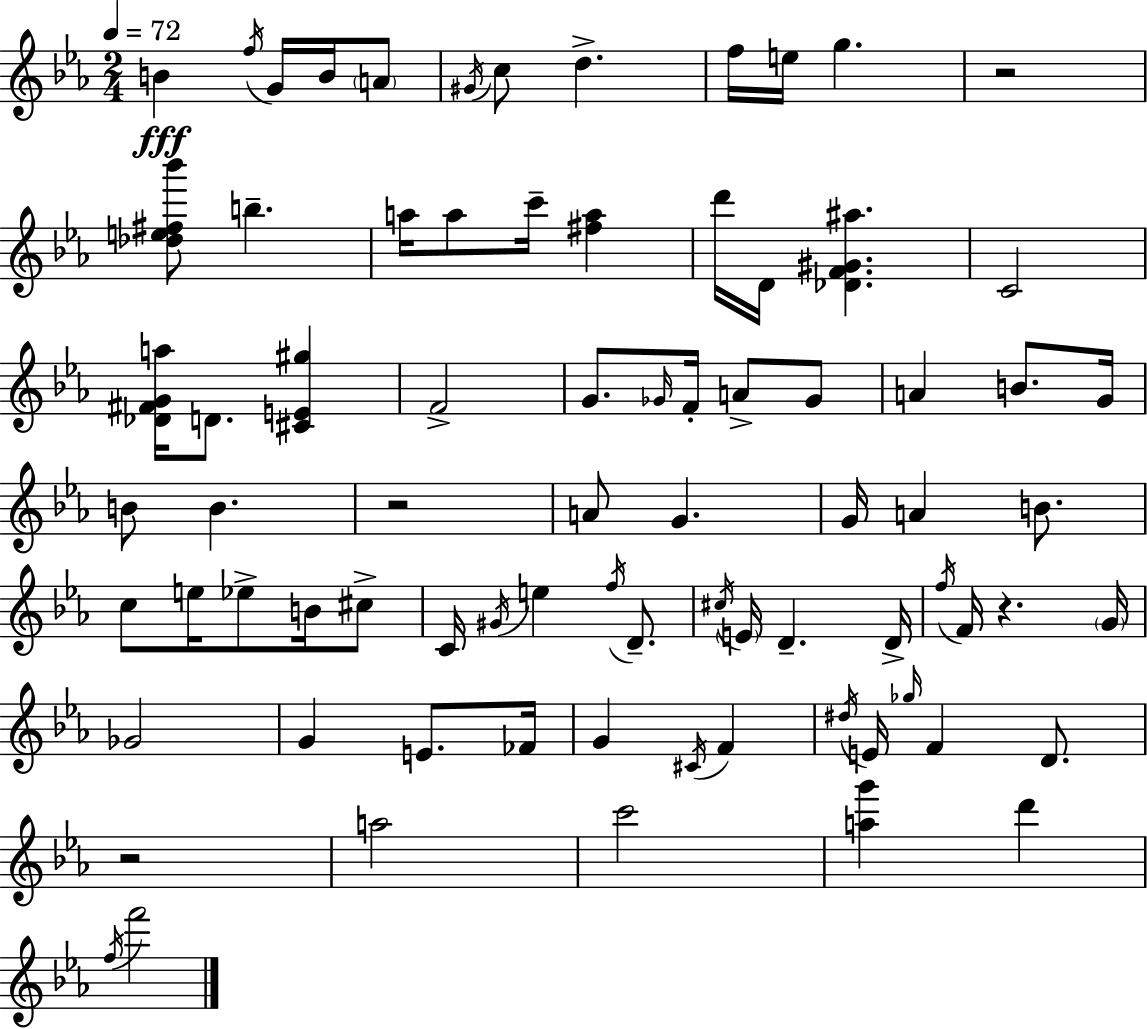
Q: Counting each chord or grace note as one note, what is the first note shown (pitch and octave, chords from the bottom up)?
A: B4